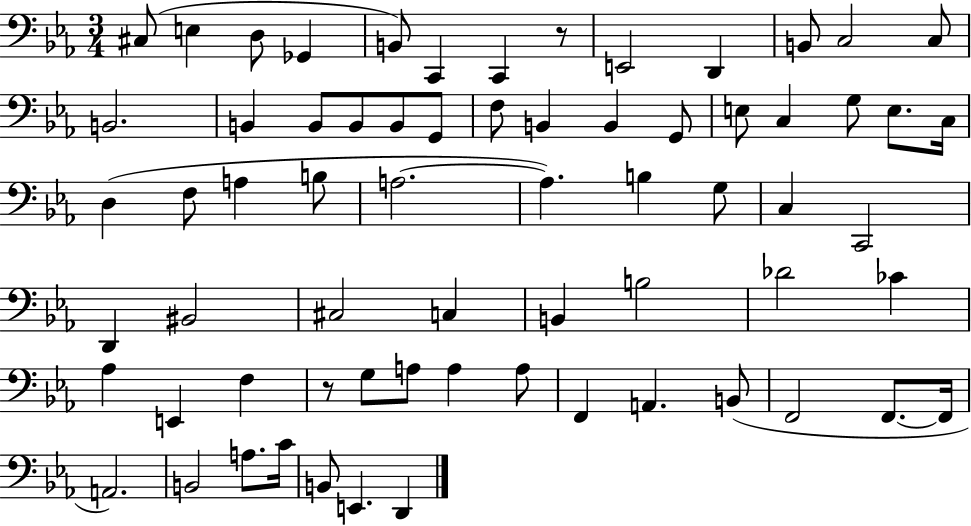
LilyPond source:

{
  \clef bass
  \numericTimeSignature
  \time 3/4
  \key ees \major
  cis8( e4 d8 ges,4 | b,8) c,4 c,4 r8 | e,2 d,4 | b,8 c2 c8 | \break b,2. | b,4 b,8 b,8 b,8 g,8 | f8 b,4 b,4 g,8 | e8 c4 g8 e8. c16 | \break d4( f8 a4 b8 | a2.~ | a4.) b4 g8 | c4 c,2 | \break d,4 bis,2 | cis2 c4 | b,4 b2 | des'2 ces'4 | \break aes4 e,4 f4 | r8 g8 a8 a4 a8 | f,4 a,4. b,8( | f,2 f,8.~ f,16 | \break a,2.) | b,2 a8. c'16 | b,8 e,4. d,4 | \bar "|."
}